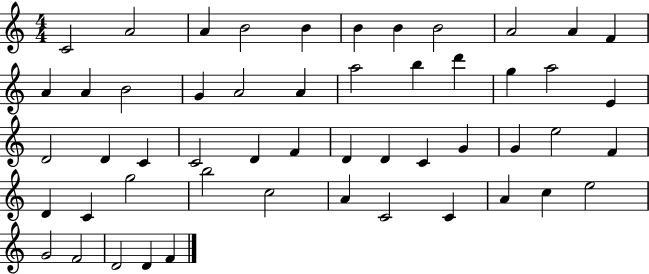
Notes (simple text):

C4/h A4/h A4/q B4/h B4/q B4/q B4/q B4/h A4/h A4/q F4/q A4/q A4/q B4/h G4/q A4/h A4/q A5/h B5/q D6/q G5/q A5/h E4/q D4/h D4/q C4/q C4/h D4/q F4/q D4/q D4/q C4/q G4/q G4/q E5/h F4/q D4/q C4/q G5/h B5/h C5/h A4/q C4/h C4/q A4/q C5/q E5/h G4/h F4/h D4/h D4/q F4/q